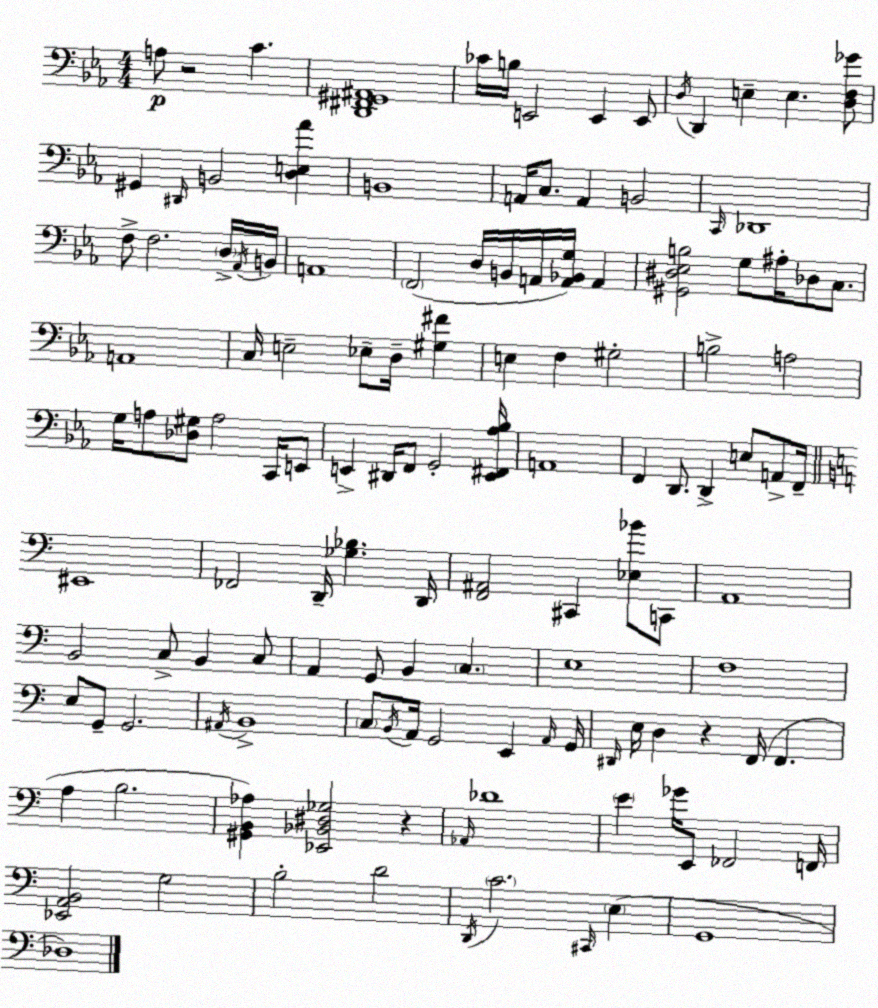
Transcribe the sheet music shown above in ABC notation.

X:1
T:
M:4/4
L:1/8
K:Cm clef=bass
!p!=A, z4 C3 | [D,,^F,,^G,,^A,,]8 | _C/2 =B,/2 =E,,4 =E,,2 =E,, | {/D,/2} D,,2 !tenuto!=E,2 =E,3 [D,F,_G] |
^G,,2 {^D,,/2} =B,,4 [=D,=E,A]2 | =B,,8 | =A,,/2 C,3/2 =A,,2 =B,,4 | {C,,/2} _D,,8 |
!accent!F, F,6 !accent!D,/2 {/A,,/2} =B,,/2 | =A,,8 | (F,,4 D,/2 =B,,/2 =A,,/2 [=A,,_B,,G,]/2) =A,,2 | [^G,,^D,E,=B,]4 =G, .^A,/2 _D, C,3/2 |
=A,,8 | C,/2 !tenuto!=E,4 !tenuto!_E, !tenuto!D,/2 [^G,^F]2 | =E,2 F,2 .^G,4 | !accent!=B,4 =A,4 |
G,/2 =A, [_D,^G,] =A,4 C,,/2 =E,, | !accent!=E,,2 ^D,,/2 F,, .G,,4 [=E,,^F,,A,B,]/2 | =A,,8 | F,,2 D,,3/2 !accent!D,,2 =E, !accent!=A,, !tenuto!F,,/2 ||
K:Am clef=bass
^E,,8 | _F,,4 !tenuto!D,,/2 [_G,_B,]3 D,,/2 | [F,,^A,,]4 ^C,,2 [_E,_B] =C,, | A,,8 |
B,,4 !accent!C, B,,2 C, | A,,2 G,, B,,2 C,3 | E,8 | F,8 |
E, !tenuto!G,, G,,6 | {/^A,,/2} !accent!B,,8 | C, {/B,,/2} A,,/2 G,,4 E,,2 {A,,/2} G,,/2 | {^D,,/2} E,/2 =D,2 z2 (F,,/2 F,,3 |
A,2 B,6 | [^G,,B,,_A,]2) [_E,,_B,,^D,_G,]4 z2 | {_A,,/2} _D8 | E2 _G/2 E,, _F,,4 =F,,/2 |
[_E,,A,,B,,]4 G,4 | .B,4 D4 | {/D,,/2} C6 {^C,,/2} (E,2 | G,,8 |
_D,8) |]